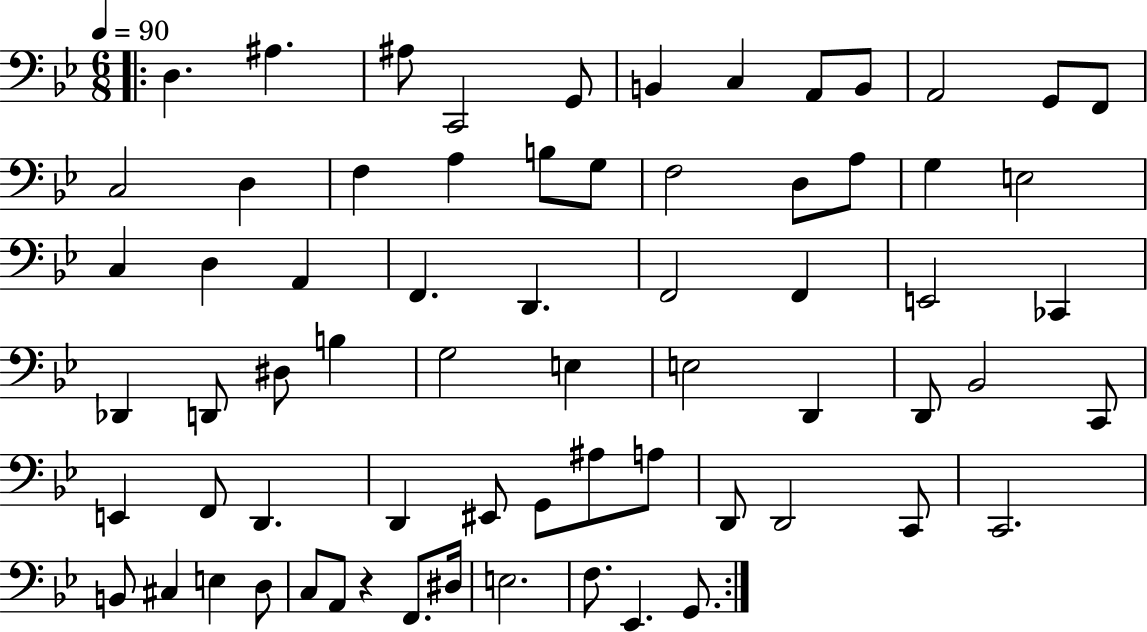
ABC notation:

X:1
T:
M:6/8
L:1/8
Q:1/4=90
K:Bb clef=bass
|: D,3 ^A,3 | ^A, C,,4 G,, | =B,,2 C,2 A,, =B,, | A,,4 G,, F,, |
C,4 D,2 | F,2 A,2 =B, G, | F,4 D, A, | G,2 =E,4 |
C,2 D,2 A,,2 | F,,3 D,,3 | F,,4 F,,2 | =E,,4 _C,,2 |
_D,,2 =D,, ^D, =B,2 | G,4 =E,2 | =E,4 D,,2 | D,, B,,4 C,, |
=E,,2 F,, D,,3 | D,,2 ^E,, G,, ^A, =A, | D,, D,,4 C,, | C,,6 |
=B,, ^C,2 =E,2 D, | C, A,, z2 F,,3/2 ^D,/2 | =E,6 | F,3/2 E,,3 G,,3/2 :|